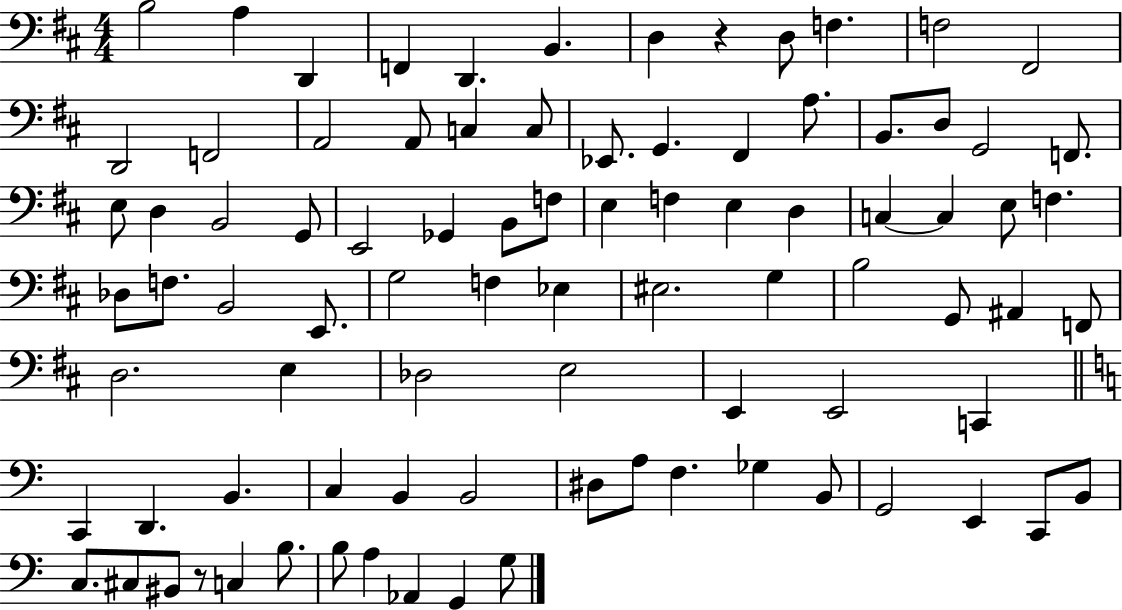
B3/h A3/q D2/q F2/q D2/q. B2/q. D3/q R/q D3/e F3/q. F3/h F#2/h D2/h F2/h A2/h A2/e C3/q C3/e Eb2/e. G2/q. F#2/q A3/e. B2/e. D3/e G2/h F2/e. E3/e D3/q B2/h G2/e E2/h Gb2/q B2/e F3/e E3/q F3/q E3/q D3/q C3/q C3/q E3/e F3/q. Db3/e F3/e. B2/h E2/e. G3/h F3/q Eb3/q E#3/h. G3/q B3/h G2/e A#2/q F2/e D3/h. E3/q Db3/h E3/h E2/q E2/h C2/q C2/q D2/q. B2/q. C3/q B2/q B2/h D#3/e A3/e F3/q. Gb3/q B2/e G2/h E2/q C2/e B2/e C3/e. C#3/e B#2/e R/e C3/q B3/e. B3/e A3/q Ab2/q G2/q G3/e